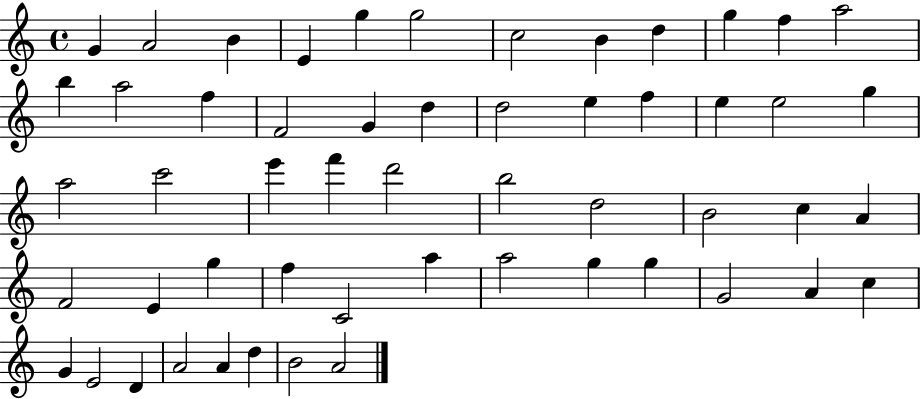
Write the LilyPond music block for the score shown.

{
  \clef treble
  \time 4/4
  \defaultTimeSignature
  \key c \major
  g'4 a'2 b'4 | e'4 g''4 g''2 | c''2 b'4 d''4 | g''4 f''4 a''2 | \break b''4 a''2 f''4 | f'2 g'4 d''4 | d''2 e''4 f''4 | e''4 e''2 g''4 | \break a''2 c'''2 | e'''4 f'''4 d'''2 | b''2 d''2 | b'2 c''4 a'4 | \break f'2 e'4 g''4 | f''4 c'2 a''4 | a''2 g''4 g''4 | g'2 a'4 c''4 | \break g'4 e'2 d'4 | a'2 a'4 d''4 | b'2 a'2 | \bar "|."
}